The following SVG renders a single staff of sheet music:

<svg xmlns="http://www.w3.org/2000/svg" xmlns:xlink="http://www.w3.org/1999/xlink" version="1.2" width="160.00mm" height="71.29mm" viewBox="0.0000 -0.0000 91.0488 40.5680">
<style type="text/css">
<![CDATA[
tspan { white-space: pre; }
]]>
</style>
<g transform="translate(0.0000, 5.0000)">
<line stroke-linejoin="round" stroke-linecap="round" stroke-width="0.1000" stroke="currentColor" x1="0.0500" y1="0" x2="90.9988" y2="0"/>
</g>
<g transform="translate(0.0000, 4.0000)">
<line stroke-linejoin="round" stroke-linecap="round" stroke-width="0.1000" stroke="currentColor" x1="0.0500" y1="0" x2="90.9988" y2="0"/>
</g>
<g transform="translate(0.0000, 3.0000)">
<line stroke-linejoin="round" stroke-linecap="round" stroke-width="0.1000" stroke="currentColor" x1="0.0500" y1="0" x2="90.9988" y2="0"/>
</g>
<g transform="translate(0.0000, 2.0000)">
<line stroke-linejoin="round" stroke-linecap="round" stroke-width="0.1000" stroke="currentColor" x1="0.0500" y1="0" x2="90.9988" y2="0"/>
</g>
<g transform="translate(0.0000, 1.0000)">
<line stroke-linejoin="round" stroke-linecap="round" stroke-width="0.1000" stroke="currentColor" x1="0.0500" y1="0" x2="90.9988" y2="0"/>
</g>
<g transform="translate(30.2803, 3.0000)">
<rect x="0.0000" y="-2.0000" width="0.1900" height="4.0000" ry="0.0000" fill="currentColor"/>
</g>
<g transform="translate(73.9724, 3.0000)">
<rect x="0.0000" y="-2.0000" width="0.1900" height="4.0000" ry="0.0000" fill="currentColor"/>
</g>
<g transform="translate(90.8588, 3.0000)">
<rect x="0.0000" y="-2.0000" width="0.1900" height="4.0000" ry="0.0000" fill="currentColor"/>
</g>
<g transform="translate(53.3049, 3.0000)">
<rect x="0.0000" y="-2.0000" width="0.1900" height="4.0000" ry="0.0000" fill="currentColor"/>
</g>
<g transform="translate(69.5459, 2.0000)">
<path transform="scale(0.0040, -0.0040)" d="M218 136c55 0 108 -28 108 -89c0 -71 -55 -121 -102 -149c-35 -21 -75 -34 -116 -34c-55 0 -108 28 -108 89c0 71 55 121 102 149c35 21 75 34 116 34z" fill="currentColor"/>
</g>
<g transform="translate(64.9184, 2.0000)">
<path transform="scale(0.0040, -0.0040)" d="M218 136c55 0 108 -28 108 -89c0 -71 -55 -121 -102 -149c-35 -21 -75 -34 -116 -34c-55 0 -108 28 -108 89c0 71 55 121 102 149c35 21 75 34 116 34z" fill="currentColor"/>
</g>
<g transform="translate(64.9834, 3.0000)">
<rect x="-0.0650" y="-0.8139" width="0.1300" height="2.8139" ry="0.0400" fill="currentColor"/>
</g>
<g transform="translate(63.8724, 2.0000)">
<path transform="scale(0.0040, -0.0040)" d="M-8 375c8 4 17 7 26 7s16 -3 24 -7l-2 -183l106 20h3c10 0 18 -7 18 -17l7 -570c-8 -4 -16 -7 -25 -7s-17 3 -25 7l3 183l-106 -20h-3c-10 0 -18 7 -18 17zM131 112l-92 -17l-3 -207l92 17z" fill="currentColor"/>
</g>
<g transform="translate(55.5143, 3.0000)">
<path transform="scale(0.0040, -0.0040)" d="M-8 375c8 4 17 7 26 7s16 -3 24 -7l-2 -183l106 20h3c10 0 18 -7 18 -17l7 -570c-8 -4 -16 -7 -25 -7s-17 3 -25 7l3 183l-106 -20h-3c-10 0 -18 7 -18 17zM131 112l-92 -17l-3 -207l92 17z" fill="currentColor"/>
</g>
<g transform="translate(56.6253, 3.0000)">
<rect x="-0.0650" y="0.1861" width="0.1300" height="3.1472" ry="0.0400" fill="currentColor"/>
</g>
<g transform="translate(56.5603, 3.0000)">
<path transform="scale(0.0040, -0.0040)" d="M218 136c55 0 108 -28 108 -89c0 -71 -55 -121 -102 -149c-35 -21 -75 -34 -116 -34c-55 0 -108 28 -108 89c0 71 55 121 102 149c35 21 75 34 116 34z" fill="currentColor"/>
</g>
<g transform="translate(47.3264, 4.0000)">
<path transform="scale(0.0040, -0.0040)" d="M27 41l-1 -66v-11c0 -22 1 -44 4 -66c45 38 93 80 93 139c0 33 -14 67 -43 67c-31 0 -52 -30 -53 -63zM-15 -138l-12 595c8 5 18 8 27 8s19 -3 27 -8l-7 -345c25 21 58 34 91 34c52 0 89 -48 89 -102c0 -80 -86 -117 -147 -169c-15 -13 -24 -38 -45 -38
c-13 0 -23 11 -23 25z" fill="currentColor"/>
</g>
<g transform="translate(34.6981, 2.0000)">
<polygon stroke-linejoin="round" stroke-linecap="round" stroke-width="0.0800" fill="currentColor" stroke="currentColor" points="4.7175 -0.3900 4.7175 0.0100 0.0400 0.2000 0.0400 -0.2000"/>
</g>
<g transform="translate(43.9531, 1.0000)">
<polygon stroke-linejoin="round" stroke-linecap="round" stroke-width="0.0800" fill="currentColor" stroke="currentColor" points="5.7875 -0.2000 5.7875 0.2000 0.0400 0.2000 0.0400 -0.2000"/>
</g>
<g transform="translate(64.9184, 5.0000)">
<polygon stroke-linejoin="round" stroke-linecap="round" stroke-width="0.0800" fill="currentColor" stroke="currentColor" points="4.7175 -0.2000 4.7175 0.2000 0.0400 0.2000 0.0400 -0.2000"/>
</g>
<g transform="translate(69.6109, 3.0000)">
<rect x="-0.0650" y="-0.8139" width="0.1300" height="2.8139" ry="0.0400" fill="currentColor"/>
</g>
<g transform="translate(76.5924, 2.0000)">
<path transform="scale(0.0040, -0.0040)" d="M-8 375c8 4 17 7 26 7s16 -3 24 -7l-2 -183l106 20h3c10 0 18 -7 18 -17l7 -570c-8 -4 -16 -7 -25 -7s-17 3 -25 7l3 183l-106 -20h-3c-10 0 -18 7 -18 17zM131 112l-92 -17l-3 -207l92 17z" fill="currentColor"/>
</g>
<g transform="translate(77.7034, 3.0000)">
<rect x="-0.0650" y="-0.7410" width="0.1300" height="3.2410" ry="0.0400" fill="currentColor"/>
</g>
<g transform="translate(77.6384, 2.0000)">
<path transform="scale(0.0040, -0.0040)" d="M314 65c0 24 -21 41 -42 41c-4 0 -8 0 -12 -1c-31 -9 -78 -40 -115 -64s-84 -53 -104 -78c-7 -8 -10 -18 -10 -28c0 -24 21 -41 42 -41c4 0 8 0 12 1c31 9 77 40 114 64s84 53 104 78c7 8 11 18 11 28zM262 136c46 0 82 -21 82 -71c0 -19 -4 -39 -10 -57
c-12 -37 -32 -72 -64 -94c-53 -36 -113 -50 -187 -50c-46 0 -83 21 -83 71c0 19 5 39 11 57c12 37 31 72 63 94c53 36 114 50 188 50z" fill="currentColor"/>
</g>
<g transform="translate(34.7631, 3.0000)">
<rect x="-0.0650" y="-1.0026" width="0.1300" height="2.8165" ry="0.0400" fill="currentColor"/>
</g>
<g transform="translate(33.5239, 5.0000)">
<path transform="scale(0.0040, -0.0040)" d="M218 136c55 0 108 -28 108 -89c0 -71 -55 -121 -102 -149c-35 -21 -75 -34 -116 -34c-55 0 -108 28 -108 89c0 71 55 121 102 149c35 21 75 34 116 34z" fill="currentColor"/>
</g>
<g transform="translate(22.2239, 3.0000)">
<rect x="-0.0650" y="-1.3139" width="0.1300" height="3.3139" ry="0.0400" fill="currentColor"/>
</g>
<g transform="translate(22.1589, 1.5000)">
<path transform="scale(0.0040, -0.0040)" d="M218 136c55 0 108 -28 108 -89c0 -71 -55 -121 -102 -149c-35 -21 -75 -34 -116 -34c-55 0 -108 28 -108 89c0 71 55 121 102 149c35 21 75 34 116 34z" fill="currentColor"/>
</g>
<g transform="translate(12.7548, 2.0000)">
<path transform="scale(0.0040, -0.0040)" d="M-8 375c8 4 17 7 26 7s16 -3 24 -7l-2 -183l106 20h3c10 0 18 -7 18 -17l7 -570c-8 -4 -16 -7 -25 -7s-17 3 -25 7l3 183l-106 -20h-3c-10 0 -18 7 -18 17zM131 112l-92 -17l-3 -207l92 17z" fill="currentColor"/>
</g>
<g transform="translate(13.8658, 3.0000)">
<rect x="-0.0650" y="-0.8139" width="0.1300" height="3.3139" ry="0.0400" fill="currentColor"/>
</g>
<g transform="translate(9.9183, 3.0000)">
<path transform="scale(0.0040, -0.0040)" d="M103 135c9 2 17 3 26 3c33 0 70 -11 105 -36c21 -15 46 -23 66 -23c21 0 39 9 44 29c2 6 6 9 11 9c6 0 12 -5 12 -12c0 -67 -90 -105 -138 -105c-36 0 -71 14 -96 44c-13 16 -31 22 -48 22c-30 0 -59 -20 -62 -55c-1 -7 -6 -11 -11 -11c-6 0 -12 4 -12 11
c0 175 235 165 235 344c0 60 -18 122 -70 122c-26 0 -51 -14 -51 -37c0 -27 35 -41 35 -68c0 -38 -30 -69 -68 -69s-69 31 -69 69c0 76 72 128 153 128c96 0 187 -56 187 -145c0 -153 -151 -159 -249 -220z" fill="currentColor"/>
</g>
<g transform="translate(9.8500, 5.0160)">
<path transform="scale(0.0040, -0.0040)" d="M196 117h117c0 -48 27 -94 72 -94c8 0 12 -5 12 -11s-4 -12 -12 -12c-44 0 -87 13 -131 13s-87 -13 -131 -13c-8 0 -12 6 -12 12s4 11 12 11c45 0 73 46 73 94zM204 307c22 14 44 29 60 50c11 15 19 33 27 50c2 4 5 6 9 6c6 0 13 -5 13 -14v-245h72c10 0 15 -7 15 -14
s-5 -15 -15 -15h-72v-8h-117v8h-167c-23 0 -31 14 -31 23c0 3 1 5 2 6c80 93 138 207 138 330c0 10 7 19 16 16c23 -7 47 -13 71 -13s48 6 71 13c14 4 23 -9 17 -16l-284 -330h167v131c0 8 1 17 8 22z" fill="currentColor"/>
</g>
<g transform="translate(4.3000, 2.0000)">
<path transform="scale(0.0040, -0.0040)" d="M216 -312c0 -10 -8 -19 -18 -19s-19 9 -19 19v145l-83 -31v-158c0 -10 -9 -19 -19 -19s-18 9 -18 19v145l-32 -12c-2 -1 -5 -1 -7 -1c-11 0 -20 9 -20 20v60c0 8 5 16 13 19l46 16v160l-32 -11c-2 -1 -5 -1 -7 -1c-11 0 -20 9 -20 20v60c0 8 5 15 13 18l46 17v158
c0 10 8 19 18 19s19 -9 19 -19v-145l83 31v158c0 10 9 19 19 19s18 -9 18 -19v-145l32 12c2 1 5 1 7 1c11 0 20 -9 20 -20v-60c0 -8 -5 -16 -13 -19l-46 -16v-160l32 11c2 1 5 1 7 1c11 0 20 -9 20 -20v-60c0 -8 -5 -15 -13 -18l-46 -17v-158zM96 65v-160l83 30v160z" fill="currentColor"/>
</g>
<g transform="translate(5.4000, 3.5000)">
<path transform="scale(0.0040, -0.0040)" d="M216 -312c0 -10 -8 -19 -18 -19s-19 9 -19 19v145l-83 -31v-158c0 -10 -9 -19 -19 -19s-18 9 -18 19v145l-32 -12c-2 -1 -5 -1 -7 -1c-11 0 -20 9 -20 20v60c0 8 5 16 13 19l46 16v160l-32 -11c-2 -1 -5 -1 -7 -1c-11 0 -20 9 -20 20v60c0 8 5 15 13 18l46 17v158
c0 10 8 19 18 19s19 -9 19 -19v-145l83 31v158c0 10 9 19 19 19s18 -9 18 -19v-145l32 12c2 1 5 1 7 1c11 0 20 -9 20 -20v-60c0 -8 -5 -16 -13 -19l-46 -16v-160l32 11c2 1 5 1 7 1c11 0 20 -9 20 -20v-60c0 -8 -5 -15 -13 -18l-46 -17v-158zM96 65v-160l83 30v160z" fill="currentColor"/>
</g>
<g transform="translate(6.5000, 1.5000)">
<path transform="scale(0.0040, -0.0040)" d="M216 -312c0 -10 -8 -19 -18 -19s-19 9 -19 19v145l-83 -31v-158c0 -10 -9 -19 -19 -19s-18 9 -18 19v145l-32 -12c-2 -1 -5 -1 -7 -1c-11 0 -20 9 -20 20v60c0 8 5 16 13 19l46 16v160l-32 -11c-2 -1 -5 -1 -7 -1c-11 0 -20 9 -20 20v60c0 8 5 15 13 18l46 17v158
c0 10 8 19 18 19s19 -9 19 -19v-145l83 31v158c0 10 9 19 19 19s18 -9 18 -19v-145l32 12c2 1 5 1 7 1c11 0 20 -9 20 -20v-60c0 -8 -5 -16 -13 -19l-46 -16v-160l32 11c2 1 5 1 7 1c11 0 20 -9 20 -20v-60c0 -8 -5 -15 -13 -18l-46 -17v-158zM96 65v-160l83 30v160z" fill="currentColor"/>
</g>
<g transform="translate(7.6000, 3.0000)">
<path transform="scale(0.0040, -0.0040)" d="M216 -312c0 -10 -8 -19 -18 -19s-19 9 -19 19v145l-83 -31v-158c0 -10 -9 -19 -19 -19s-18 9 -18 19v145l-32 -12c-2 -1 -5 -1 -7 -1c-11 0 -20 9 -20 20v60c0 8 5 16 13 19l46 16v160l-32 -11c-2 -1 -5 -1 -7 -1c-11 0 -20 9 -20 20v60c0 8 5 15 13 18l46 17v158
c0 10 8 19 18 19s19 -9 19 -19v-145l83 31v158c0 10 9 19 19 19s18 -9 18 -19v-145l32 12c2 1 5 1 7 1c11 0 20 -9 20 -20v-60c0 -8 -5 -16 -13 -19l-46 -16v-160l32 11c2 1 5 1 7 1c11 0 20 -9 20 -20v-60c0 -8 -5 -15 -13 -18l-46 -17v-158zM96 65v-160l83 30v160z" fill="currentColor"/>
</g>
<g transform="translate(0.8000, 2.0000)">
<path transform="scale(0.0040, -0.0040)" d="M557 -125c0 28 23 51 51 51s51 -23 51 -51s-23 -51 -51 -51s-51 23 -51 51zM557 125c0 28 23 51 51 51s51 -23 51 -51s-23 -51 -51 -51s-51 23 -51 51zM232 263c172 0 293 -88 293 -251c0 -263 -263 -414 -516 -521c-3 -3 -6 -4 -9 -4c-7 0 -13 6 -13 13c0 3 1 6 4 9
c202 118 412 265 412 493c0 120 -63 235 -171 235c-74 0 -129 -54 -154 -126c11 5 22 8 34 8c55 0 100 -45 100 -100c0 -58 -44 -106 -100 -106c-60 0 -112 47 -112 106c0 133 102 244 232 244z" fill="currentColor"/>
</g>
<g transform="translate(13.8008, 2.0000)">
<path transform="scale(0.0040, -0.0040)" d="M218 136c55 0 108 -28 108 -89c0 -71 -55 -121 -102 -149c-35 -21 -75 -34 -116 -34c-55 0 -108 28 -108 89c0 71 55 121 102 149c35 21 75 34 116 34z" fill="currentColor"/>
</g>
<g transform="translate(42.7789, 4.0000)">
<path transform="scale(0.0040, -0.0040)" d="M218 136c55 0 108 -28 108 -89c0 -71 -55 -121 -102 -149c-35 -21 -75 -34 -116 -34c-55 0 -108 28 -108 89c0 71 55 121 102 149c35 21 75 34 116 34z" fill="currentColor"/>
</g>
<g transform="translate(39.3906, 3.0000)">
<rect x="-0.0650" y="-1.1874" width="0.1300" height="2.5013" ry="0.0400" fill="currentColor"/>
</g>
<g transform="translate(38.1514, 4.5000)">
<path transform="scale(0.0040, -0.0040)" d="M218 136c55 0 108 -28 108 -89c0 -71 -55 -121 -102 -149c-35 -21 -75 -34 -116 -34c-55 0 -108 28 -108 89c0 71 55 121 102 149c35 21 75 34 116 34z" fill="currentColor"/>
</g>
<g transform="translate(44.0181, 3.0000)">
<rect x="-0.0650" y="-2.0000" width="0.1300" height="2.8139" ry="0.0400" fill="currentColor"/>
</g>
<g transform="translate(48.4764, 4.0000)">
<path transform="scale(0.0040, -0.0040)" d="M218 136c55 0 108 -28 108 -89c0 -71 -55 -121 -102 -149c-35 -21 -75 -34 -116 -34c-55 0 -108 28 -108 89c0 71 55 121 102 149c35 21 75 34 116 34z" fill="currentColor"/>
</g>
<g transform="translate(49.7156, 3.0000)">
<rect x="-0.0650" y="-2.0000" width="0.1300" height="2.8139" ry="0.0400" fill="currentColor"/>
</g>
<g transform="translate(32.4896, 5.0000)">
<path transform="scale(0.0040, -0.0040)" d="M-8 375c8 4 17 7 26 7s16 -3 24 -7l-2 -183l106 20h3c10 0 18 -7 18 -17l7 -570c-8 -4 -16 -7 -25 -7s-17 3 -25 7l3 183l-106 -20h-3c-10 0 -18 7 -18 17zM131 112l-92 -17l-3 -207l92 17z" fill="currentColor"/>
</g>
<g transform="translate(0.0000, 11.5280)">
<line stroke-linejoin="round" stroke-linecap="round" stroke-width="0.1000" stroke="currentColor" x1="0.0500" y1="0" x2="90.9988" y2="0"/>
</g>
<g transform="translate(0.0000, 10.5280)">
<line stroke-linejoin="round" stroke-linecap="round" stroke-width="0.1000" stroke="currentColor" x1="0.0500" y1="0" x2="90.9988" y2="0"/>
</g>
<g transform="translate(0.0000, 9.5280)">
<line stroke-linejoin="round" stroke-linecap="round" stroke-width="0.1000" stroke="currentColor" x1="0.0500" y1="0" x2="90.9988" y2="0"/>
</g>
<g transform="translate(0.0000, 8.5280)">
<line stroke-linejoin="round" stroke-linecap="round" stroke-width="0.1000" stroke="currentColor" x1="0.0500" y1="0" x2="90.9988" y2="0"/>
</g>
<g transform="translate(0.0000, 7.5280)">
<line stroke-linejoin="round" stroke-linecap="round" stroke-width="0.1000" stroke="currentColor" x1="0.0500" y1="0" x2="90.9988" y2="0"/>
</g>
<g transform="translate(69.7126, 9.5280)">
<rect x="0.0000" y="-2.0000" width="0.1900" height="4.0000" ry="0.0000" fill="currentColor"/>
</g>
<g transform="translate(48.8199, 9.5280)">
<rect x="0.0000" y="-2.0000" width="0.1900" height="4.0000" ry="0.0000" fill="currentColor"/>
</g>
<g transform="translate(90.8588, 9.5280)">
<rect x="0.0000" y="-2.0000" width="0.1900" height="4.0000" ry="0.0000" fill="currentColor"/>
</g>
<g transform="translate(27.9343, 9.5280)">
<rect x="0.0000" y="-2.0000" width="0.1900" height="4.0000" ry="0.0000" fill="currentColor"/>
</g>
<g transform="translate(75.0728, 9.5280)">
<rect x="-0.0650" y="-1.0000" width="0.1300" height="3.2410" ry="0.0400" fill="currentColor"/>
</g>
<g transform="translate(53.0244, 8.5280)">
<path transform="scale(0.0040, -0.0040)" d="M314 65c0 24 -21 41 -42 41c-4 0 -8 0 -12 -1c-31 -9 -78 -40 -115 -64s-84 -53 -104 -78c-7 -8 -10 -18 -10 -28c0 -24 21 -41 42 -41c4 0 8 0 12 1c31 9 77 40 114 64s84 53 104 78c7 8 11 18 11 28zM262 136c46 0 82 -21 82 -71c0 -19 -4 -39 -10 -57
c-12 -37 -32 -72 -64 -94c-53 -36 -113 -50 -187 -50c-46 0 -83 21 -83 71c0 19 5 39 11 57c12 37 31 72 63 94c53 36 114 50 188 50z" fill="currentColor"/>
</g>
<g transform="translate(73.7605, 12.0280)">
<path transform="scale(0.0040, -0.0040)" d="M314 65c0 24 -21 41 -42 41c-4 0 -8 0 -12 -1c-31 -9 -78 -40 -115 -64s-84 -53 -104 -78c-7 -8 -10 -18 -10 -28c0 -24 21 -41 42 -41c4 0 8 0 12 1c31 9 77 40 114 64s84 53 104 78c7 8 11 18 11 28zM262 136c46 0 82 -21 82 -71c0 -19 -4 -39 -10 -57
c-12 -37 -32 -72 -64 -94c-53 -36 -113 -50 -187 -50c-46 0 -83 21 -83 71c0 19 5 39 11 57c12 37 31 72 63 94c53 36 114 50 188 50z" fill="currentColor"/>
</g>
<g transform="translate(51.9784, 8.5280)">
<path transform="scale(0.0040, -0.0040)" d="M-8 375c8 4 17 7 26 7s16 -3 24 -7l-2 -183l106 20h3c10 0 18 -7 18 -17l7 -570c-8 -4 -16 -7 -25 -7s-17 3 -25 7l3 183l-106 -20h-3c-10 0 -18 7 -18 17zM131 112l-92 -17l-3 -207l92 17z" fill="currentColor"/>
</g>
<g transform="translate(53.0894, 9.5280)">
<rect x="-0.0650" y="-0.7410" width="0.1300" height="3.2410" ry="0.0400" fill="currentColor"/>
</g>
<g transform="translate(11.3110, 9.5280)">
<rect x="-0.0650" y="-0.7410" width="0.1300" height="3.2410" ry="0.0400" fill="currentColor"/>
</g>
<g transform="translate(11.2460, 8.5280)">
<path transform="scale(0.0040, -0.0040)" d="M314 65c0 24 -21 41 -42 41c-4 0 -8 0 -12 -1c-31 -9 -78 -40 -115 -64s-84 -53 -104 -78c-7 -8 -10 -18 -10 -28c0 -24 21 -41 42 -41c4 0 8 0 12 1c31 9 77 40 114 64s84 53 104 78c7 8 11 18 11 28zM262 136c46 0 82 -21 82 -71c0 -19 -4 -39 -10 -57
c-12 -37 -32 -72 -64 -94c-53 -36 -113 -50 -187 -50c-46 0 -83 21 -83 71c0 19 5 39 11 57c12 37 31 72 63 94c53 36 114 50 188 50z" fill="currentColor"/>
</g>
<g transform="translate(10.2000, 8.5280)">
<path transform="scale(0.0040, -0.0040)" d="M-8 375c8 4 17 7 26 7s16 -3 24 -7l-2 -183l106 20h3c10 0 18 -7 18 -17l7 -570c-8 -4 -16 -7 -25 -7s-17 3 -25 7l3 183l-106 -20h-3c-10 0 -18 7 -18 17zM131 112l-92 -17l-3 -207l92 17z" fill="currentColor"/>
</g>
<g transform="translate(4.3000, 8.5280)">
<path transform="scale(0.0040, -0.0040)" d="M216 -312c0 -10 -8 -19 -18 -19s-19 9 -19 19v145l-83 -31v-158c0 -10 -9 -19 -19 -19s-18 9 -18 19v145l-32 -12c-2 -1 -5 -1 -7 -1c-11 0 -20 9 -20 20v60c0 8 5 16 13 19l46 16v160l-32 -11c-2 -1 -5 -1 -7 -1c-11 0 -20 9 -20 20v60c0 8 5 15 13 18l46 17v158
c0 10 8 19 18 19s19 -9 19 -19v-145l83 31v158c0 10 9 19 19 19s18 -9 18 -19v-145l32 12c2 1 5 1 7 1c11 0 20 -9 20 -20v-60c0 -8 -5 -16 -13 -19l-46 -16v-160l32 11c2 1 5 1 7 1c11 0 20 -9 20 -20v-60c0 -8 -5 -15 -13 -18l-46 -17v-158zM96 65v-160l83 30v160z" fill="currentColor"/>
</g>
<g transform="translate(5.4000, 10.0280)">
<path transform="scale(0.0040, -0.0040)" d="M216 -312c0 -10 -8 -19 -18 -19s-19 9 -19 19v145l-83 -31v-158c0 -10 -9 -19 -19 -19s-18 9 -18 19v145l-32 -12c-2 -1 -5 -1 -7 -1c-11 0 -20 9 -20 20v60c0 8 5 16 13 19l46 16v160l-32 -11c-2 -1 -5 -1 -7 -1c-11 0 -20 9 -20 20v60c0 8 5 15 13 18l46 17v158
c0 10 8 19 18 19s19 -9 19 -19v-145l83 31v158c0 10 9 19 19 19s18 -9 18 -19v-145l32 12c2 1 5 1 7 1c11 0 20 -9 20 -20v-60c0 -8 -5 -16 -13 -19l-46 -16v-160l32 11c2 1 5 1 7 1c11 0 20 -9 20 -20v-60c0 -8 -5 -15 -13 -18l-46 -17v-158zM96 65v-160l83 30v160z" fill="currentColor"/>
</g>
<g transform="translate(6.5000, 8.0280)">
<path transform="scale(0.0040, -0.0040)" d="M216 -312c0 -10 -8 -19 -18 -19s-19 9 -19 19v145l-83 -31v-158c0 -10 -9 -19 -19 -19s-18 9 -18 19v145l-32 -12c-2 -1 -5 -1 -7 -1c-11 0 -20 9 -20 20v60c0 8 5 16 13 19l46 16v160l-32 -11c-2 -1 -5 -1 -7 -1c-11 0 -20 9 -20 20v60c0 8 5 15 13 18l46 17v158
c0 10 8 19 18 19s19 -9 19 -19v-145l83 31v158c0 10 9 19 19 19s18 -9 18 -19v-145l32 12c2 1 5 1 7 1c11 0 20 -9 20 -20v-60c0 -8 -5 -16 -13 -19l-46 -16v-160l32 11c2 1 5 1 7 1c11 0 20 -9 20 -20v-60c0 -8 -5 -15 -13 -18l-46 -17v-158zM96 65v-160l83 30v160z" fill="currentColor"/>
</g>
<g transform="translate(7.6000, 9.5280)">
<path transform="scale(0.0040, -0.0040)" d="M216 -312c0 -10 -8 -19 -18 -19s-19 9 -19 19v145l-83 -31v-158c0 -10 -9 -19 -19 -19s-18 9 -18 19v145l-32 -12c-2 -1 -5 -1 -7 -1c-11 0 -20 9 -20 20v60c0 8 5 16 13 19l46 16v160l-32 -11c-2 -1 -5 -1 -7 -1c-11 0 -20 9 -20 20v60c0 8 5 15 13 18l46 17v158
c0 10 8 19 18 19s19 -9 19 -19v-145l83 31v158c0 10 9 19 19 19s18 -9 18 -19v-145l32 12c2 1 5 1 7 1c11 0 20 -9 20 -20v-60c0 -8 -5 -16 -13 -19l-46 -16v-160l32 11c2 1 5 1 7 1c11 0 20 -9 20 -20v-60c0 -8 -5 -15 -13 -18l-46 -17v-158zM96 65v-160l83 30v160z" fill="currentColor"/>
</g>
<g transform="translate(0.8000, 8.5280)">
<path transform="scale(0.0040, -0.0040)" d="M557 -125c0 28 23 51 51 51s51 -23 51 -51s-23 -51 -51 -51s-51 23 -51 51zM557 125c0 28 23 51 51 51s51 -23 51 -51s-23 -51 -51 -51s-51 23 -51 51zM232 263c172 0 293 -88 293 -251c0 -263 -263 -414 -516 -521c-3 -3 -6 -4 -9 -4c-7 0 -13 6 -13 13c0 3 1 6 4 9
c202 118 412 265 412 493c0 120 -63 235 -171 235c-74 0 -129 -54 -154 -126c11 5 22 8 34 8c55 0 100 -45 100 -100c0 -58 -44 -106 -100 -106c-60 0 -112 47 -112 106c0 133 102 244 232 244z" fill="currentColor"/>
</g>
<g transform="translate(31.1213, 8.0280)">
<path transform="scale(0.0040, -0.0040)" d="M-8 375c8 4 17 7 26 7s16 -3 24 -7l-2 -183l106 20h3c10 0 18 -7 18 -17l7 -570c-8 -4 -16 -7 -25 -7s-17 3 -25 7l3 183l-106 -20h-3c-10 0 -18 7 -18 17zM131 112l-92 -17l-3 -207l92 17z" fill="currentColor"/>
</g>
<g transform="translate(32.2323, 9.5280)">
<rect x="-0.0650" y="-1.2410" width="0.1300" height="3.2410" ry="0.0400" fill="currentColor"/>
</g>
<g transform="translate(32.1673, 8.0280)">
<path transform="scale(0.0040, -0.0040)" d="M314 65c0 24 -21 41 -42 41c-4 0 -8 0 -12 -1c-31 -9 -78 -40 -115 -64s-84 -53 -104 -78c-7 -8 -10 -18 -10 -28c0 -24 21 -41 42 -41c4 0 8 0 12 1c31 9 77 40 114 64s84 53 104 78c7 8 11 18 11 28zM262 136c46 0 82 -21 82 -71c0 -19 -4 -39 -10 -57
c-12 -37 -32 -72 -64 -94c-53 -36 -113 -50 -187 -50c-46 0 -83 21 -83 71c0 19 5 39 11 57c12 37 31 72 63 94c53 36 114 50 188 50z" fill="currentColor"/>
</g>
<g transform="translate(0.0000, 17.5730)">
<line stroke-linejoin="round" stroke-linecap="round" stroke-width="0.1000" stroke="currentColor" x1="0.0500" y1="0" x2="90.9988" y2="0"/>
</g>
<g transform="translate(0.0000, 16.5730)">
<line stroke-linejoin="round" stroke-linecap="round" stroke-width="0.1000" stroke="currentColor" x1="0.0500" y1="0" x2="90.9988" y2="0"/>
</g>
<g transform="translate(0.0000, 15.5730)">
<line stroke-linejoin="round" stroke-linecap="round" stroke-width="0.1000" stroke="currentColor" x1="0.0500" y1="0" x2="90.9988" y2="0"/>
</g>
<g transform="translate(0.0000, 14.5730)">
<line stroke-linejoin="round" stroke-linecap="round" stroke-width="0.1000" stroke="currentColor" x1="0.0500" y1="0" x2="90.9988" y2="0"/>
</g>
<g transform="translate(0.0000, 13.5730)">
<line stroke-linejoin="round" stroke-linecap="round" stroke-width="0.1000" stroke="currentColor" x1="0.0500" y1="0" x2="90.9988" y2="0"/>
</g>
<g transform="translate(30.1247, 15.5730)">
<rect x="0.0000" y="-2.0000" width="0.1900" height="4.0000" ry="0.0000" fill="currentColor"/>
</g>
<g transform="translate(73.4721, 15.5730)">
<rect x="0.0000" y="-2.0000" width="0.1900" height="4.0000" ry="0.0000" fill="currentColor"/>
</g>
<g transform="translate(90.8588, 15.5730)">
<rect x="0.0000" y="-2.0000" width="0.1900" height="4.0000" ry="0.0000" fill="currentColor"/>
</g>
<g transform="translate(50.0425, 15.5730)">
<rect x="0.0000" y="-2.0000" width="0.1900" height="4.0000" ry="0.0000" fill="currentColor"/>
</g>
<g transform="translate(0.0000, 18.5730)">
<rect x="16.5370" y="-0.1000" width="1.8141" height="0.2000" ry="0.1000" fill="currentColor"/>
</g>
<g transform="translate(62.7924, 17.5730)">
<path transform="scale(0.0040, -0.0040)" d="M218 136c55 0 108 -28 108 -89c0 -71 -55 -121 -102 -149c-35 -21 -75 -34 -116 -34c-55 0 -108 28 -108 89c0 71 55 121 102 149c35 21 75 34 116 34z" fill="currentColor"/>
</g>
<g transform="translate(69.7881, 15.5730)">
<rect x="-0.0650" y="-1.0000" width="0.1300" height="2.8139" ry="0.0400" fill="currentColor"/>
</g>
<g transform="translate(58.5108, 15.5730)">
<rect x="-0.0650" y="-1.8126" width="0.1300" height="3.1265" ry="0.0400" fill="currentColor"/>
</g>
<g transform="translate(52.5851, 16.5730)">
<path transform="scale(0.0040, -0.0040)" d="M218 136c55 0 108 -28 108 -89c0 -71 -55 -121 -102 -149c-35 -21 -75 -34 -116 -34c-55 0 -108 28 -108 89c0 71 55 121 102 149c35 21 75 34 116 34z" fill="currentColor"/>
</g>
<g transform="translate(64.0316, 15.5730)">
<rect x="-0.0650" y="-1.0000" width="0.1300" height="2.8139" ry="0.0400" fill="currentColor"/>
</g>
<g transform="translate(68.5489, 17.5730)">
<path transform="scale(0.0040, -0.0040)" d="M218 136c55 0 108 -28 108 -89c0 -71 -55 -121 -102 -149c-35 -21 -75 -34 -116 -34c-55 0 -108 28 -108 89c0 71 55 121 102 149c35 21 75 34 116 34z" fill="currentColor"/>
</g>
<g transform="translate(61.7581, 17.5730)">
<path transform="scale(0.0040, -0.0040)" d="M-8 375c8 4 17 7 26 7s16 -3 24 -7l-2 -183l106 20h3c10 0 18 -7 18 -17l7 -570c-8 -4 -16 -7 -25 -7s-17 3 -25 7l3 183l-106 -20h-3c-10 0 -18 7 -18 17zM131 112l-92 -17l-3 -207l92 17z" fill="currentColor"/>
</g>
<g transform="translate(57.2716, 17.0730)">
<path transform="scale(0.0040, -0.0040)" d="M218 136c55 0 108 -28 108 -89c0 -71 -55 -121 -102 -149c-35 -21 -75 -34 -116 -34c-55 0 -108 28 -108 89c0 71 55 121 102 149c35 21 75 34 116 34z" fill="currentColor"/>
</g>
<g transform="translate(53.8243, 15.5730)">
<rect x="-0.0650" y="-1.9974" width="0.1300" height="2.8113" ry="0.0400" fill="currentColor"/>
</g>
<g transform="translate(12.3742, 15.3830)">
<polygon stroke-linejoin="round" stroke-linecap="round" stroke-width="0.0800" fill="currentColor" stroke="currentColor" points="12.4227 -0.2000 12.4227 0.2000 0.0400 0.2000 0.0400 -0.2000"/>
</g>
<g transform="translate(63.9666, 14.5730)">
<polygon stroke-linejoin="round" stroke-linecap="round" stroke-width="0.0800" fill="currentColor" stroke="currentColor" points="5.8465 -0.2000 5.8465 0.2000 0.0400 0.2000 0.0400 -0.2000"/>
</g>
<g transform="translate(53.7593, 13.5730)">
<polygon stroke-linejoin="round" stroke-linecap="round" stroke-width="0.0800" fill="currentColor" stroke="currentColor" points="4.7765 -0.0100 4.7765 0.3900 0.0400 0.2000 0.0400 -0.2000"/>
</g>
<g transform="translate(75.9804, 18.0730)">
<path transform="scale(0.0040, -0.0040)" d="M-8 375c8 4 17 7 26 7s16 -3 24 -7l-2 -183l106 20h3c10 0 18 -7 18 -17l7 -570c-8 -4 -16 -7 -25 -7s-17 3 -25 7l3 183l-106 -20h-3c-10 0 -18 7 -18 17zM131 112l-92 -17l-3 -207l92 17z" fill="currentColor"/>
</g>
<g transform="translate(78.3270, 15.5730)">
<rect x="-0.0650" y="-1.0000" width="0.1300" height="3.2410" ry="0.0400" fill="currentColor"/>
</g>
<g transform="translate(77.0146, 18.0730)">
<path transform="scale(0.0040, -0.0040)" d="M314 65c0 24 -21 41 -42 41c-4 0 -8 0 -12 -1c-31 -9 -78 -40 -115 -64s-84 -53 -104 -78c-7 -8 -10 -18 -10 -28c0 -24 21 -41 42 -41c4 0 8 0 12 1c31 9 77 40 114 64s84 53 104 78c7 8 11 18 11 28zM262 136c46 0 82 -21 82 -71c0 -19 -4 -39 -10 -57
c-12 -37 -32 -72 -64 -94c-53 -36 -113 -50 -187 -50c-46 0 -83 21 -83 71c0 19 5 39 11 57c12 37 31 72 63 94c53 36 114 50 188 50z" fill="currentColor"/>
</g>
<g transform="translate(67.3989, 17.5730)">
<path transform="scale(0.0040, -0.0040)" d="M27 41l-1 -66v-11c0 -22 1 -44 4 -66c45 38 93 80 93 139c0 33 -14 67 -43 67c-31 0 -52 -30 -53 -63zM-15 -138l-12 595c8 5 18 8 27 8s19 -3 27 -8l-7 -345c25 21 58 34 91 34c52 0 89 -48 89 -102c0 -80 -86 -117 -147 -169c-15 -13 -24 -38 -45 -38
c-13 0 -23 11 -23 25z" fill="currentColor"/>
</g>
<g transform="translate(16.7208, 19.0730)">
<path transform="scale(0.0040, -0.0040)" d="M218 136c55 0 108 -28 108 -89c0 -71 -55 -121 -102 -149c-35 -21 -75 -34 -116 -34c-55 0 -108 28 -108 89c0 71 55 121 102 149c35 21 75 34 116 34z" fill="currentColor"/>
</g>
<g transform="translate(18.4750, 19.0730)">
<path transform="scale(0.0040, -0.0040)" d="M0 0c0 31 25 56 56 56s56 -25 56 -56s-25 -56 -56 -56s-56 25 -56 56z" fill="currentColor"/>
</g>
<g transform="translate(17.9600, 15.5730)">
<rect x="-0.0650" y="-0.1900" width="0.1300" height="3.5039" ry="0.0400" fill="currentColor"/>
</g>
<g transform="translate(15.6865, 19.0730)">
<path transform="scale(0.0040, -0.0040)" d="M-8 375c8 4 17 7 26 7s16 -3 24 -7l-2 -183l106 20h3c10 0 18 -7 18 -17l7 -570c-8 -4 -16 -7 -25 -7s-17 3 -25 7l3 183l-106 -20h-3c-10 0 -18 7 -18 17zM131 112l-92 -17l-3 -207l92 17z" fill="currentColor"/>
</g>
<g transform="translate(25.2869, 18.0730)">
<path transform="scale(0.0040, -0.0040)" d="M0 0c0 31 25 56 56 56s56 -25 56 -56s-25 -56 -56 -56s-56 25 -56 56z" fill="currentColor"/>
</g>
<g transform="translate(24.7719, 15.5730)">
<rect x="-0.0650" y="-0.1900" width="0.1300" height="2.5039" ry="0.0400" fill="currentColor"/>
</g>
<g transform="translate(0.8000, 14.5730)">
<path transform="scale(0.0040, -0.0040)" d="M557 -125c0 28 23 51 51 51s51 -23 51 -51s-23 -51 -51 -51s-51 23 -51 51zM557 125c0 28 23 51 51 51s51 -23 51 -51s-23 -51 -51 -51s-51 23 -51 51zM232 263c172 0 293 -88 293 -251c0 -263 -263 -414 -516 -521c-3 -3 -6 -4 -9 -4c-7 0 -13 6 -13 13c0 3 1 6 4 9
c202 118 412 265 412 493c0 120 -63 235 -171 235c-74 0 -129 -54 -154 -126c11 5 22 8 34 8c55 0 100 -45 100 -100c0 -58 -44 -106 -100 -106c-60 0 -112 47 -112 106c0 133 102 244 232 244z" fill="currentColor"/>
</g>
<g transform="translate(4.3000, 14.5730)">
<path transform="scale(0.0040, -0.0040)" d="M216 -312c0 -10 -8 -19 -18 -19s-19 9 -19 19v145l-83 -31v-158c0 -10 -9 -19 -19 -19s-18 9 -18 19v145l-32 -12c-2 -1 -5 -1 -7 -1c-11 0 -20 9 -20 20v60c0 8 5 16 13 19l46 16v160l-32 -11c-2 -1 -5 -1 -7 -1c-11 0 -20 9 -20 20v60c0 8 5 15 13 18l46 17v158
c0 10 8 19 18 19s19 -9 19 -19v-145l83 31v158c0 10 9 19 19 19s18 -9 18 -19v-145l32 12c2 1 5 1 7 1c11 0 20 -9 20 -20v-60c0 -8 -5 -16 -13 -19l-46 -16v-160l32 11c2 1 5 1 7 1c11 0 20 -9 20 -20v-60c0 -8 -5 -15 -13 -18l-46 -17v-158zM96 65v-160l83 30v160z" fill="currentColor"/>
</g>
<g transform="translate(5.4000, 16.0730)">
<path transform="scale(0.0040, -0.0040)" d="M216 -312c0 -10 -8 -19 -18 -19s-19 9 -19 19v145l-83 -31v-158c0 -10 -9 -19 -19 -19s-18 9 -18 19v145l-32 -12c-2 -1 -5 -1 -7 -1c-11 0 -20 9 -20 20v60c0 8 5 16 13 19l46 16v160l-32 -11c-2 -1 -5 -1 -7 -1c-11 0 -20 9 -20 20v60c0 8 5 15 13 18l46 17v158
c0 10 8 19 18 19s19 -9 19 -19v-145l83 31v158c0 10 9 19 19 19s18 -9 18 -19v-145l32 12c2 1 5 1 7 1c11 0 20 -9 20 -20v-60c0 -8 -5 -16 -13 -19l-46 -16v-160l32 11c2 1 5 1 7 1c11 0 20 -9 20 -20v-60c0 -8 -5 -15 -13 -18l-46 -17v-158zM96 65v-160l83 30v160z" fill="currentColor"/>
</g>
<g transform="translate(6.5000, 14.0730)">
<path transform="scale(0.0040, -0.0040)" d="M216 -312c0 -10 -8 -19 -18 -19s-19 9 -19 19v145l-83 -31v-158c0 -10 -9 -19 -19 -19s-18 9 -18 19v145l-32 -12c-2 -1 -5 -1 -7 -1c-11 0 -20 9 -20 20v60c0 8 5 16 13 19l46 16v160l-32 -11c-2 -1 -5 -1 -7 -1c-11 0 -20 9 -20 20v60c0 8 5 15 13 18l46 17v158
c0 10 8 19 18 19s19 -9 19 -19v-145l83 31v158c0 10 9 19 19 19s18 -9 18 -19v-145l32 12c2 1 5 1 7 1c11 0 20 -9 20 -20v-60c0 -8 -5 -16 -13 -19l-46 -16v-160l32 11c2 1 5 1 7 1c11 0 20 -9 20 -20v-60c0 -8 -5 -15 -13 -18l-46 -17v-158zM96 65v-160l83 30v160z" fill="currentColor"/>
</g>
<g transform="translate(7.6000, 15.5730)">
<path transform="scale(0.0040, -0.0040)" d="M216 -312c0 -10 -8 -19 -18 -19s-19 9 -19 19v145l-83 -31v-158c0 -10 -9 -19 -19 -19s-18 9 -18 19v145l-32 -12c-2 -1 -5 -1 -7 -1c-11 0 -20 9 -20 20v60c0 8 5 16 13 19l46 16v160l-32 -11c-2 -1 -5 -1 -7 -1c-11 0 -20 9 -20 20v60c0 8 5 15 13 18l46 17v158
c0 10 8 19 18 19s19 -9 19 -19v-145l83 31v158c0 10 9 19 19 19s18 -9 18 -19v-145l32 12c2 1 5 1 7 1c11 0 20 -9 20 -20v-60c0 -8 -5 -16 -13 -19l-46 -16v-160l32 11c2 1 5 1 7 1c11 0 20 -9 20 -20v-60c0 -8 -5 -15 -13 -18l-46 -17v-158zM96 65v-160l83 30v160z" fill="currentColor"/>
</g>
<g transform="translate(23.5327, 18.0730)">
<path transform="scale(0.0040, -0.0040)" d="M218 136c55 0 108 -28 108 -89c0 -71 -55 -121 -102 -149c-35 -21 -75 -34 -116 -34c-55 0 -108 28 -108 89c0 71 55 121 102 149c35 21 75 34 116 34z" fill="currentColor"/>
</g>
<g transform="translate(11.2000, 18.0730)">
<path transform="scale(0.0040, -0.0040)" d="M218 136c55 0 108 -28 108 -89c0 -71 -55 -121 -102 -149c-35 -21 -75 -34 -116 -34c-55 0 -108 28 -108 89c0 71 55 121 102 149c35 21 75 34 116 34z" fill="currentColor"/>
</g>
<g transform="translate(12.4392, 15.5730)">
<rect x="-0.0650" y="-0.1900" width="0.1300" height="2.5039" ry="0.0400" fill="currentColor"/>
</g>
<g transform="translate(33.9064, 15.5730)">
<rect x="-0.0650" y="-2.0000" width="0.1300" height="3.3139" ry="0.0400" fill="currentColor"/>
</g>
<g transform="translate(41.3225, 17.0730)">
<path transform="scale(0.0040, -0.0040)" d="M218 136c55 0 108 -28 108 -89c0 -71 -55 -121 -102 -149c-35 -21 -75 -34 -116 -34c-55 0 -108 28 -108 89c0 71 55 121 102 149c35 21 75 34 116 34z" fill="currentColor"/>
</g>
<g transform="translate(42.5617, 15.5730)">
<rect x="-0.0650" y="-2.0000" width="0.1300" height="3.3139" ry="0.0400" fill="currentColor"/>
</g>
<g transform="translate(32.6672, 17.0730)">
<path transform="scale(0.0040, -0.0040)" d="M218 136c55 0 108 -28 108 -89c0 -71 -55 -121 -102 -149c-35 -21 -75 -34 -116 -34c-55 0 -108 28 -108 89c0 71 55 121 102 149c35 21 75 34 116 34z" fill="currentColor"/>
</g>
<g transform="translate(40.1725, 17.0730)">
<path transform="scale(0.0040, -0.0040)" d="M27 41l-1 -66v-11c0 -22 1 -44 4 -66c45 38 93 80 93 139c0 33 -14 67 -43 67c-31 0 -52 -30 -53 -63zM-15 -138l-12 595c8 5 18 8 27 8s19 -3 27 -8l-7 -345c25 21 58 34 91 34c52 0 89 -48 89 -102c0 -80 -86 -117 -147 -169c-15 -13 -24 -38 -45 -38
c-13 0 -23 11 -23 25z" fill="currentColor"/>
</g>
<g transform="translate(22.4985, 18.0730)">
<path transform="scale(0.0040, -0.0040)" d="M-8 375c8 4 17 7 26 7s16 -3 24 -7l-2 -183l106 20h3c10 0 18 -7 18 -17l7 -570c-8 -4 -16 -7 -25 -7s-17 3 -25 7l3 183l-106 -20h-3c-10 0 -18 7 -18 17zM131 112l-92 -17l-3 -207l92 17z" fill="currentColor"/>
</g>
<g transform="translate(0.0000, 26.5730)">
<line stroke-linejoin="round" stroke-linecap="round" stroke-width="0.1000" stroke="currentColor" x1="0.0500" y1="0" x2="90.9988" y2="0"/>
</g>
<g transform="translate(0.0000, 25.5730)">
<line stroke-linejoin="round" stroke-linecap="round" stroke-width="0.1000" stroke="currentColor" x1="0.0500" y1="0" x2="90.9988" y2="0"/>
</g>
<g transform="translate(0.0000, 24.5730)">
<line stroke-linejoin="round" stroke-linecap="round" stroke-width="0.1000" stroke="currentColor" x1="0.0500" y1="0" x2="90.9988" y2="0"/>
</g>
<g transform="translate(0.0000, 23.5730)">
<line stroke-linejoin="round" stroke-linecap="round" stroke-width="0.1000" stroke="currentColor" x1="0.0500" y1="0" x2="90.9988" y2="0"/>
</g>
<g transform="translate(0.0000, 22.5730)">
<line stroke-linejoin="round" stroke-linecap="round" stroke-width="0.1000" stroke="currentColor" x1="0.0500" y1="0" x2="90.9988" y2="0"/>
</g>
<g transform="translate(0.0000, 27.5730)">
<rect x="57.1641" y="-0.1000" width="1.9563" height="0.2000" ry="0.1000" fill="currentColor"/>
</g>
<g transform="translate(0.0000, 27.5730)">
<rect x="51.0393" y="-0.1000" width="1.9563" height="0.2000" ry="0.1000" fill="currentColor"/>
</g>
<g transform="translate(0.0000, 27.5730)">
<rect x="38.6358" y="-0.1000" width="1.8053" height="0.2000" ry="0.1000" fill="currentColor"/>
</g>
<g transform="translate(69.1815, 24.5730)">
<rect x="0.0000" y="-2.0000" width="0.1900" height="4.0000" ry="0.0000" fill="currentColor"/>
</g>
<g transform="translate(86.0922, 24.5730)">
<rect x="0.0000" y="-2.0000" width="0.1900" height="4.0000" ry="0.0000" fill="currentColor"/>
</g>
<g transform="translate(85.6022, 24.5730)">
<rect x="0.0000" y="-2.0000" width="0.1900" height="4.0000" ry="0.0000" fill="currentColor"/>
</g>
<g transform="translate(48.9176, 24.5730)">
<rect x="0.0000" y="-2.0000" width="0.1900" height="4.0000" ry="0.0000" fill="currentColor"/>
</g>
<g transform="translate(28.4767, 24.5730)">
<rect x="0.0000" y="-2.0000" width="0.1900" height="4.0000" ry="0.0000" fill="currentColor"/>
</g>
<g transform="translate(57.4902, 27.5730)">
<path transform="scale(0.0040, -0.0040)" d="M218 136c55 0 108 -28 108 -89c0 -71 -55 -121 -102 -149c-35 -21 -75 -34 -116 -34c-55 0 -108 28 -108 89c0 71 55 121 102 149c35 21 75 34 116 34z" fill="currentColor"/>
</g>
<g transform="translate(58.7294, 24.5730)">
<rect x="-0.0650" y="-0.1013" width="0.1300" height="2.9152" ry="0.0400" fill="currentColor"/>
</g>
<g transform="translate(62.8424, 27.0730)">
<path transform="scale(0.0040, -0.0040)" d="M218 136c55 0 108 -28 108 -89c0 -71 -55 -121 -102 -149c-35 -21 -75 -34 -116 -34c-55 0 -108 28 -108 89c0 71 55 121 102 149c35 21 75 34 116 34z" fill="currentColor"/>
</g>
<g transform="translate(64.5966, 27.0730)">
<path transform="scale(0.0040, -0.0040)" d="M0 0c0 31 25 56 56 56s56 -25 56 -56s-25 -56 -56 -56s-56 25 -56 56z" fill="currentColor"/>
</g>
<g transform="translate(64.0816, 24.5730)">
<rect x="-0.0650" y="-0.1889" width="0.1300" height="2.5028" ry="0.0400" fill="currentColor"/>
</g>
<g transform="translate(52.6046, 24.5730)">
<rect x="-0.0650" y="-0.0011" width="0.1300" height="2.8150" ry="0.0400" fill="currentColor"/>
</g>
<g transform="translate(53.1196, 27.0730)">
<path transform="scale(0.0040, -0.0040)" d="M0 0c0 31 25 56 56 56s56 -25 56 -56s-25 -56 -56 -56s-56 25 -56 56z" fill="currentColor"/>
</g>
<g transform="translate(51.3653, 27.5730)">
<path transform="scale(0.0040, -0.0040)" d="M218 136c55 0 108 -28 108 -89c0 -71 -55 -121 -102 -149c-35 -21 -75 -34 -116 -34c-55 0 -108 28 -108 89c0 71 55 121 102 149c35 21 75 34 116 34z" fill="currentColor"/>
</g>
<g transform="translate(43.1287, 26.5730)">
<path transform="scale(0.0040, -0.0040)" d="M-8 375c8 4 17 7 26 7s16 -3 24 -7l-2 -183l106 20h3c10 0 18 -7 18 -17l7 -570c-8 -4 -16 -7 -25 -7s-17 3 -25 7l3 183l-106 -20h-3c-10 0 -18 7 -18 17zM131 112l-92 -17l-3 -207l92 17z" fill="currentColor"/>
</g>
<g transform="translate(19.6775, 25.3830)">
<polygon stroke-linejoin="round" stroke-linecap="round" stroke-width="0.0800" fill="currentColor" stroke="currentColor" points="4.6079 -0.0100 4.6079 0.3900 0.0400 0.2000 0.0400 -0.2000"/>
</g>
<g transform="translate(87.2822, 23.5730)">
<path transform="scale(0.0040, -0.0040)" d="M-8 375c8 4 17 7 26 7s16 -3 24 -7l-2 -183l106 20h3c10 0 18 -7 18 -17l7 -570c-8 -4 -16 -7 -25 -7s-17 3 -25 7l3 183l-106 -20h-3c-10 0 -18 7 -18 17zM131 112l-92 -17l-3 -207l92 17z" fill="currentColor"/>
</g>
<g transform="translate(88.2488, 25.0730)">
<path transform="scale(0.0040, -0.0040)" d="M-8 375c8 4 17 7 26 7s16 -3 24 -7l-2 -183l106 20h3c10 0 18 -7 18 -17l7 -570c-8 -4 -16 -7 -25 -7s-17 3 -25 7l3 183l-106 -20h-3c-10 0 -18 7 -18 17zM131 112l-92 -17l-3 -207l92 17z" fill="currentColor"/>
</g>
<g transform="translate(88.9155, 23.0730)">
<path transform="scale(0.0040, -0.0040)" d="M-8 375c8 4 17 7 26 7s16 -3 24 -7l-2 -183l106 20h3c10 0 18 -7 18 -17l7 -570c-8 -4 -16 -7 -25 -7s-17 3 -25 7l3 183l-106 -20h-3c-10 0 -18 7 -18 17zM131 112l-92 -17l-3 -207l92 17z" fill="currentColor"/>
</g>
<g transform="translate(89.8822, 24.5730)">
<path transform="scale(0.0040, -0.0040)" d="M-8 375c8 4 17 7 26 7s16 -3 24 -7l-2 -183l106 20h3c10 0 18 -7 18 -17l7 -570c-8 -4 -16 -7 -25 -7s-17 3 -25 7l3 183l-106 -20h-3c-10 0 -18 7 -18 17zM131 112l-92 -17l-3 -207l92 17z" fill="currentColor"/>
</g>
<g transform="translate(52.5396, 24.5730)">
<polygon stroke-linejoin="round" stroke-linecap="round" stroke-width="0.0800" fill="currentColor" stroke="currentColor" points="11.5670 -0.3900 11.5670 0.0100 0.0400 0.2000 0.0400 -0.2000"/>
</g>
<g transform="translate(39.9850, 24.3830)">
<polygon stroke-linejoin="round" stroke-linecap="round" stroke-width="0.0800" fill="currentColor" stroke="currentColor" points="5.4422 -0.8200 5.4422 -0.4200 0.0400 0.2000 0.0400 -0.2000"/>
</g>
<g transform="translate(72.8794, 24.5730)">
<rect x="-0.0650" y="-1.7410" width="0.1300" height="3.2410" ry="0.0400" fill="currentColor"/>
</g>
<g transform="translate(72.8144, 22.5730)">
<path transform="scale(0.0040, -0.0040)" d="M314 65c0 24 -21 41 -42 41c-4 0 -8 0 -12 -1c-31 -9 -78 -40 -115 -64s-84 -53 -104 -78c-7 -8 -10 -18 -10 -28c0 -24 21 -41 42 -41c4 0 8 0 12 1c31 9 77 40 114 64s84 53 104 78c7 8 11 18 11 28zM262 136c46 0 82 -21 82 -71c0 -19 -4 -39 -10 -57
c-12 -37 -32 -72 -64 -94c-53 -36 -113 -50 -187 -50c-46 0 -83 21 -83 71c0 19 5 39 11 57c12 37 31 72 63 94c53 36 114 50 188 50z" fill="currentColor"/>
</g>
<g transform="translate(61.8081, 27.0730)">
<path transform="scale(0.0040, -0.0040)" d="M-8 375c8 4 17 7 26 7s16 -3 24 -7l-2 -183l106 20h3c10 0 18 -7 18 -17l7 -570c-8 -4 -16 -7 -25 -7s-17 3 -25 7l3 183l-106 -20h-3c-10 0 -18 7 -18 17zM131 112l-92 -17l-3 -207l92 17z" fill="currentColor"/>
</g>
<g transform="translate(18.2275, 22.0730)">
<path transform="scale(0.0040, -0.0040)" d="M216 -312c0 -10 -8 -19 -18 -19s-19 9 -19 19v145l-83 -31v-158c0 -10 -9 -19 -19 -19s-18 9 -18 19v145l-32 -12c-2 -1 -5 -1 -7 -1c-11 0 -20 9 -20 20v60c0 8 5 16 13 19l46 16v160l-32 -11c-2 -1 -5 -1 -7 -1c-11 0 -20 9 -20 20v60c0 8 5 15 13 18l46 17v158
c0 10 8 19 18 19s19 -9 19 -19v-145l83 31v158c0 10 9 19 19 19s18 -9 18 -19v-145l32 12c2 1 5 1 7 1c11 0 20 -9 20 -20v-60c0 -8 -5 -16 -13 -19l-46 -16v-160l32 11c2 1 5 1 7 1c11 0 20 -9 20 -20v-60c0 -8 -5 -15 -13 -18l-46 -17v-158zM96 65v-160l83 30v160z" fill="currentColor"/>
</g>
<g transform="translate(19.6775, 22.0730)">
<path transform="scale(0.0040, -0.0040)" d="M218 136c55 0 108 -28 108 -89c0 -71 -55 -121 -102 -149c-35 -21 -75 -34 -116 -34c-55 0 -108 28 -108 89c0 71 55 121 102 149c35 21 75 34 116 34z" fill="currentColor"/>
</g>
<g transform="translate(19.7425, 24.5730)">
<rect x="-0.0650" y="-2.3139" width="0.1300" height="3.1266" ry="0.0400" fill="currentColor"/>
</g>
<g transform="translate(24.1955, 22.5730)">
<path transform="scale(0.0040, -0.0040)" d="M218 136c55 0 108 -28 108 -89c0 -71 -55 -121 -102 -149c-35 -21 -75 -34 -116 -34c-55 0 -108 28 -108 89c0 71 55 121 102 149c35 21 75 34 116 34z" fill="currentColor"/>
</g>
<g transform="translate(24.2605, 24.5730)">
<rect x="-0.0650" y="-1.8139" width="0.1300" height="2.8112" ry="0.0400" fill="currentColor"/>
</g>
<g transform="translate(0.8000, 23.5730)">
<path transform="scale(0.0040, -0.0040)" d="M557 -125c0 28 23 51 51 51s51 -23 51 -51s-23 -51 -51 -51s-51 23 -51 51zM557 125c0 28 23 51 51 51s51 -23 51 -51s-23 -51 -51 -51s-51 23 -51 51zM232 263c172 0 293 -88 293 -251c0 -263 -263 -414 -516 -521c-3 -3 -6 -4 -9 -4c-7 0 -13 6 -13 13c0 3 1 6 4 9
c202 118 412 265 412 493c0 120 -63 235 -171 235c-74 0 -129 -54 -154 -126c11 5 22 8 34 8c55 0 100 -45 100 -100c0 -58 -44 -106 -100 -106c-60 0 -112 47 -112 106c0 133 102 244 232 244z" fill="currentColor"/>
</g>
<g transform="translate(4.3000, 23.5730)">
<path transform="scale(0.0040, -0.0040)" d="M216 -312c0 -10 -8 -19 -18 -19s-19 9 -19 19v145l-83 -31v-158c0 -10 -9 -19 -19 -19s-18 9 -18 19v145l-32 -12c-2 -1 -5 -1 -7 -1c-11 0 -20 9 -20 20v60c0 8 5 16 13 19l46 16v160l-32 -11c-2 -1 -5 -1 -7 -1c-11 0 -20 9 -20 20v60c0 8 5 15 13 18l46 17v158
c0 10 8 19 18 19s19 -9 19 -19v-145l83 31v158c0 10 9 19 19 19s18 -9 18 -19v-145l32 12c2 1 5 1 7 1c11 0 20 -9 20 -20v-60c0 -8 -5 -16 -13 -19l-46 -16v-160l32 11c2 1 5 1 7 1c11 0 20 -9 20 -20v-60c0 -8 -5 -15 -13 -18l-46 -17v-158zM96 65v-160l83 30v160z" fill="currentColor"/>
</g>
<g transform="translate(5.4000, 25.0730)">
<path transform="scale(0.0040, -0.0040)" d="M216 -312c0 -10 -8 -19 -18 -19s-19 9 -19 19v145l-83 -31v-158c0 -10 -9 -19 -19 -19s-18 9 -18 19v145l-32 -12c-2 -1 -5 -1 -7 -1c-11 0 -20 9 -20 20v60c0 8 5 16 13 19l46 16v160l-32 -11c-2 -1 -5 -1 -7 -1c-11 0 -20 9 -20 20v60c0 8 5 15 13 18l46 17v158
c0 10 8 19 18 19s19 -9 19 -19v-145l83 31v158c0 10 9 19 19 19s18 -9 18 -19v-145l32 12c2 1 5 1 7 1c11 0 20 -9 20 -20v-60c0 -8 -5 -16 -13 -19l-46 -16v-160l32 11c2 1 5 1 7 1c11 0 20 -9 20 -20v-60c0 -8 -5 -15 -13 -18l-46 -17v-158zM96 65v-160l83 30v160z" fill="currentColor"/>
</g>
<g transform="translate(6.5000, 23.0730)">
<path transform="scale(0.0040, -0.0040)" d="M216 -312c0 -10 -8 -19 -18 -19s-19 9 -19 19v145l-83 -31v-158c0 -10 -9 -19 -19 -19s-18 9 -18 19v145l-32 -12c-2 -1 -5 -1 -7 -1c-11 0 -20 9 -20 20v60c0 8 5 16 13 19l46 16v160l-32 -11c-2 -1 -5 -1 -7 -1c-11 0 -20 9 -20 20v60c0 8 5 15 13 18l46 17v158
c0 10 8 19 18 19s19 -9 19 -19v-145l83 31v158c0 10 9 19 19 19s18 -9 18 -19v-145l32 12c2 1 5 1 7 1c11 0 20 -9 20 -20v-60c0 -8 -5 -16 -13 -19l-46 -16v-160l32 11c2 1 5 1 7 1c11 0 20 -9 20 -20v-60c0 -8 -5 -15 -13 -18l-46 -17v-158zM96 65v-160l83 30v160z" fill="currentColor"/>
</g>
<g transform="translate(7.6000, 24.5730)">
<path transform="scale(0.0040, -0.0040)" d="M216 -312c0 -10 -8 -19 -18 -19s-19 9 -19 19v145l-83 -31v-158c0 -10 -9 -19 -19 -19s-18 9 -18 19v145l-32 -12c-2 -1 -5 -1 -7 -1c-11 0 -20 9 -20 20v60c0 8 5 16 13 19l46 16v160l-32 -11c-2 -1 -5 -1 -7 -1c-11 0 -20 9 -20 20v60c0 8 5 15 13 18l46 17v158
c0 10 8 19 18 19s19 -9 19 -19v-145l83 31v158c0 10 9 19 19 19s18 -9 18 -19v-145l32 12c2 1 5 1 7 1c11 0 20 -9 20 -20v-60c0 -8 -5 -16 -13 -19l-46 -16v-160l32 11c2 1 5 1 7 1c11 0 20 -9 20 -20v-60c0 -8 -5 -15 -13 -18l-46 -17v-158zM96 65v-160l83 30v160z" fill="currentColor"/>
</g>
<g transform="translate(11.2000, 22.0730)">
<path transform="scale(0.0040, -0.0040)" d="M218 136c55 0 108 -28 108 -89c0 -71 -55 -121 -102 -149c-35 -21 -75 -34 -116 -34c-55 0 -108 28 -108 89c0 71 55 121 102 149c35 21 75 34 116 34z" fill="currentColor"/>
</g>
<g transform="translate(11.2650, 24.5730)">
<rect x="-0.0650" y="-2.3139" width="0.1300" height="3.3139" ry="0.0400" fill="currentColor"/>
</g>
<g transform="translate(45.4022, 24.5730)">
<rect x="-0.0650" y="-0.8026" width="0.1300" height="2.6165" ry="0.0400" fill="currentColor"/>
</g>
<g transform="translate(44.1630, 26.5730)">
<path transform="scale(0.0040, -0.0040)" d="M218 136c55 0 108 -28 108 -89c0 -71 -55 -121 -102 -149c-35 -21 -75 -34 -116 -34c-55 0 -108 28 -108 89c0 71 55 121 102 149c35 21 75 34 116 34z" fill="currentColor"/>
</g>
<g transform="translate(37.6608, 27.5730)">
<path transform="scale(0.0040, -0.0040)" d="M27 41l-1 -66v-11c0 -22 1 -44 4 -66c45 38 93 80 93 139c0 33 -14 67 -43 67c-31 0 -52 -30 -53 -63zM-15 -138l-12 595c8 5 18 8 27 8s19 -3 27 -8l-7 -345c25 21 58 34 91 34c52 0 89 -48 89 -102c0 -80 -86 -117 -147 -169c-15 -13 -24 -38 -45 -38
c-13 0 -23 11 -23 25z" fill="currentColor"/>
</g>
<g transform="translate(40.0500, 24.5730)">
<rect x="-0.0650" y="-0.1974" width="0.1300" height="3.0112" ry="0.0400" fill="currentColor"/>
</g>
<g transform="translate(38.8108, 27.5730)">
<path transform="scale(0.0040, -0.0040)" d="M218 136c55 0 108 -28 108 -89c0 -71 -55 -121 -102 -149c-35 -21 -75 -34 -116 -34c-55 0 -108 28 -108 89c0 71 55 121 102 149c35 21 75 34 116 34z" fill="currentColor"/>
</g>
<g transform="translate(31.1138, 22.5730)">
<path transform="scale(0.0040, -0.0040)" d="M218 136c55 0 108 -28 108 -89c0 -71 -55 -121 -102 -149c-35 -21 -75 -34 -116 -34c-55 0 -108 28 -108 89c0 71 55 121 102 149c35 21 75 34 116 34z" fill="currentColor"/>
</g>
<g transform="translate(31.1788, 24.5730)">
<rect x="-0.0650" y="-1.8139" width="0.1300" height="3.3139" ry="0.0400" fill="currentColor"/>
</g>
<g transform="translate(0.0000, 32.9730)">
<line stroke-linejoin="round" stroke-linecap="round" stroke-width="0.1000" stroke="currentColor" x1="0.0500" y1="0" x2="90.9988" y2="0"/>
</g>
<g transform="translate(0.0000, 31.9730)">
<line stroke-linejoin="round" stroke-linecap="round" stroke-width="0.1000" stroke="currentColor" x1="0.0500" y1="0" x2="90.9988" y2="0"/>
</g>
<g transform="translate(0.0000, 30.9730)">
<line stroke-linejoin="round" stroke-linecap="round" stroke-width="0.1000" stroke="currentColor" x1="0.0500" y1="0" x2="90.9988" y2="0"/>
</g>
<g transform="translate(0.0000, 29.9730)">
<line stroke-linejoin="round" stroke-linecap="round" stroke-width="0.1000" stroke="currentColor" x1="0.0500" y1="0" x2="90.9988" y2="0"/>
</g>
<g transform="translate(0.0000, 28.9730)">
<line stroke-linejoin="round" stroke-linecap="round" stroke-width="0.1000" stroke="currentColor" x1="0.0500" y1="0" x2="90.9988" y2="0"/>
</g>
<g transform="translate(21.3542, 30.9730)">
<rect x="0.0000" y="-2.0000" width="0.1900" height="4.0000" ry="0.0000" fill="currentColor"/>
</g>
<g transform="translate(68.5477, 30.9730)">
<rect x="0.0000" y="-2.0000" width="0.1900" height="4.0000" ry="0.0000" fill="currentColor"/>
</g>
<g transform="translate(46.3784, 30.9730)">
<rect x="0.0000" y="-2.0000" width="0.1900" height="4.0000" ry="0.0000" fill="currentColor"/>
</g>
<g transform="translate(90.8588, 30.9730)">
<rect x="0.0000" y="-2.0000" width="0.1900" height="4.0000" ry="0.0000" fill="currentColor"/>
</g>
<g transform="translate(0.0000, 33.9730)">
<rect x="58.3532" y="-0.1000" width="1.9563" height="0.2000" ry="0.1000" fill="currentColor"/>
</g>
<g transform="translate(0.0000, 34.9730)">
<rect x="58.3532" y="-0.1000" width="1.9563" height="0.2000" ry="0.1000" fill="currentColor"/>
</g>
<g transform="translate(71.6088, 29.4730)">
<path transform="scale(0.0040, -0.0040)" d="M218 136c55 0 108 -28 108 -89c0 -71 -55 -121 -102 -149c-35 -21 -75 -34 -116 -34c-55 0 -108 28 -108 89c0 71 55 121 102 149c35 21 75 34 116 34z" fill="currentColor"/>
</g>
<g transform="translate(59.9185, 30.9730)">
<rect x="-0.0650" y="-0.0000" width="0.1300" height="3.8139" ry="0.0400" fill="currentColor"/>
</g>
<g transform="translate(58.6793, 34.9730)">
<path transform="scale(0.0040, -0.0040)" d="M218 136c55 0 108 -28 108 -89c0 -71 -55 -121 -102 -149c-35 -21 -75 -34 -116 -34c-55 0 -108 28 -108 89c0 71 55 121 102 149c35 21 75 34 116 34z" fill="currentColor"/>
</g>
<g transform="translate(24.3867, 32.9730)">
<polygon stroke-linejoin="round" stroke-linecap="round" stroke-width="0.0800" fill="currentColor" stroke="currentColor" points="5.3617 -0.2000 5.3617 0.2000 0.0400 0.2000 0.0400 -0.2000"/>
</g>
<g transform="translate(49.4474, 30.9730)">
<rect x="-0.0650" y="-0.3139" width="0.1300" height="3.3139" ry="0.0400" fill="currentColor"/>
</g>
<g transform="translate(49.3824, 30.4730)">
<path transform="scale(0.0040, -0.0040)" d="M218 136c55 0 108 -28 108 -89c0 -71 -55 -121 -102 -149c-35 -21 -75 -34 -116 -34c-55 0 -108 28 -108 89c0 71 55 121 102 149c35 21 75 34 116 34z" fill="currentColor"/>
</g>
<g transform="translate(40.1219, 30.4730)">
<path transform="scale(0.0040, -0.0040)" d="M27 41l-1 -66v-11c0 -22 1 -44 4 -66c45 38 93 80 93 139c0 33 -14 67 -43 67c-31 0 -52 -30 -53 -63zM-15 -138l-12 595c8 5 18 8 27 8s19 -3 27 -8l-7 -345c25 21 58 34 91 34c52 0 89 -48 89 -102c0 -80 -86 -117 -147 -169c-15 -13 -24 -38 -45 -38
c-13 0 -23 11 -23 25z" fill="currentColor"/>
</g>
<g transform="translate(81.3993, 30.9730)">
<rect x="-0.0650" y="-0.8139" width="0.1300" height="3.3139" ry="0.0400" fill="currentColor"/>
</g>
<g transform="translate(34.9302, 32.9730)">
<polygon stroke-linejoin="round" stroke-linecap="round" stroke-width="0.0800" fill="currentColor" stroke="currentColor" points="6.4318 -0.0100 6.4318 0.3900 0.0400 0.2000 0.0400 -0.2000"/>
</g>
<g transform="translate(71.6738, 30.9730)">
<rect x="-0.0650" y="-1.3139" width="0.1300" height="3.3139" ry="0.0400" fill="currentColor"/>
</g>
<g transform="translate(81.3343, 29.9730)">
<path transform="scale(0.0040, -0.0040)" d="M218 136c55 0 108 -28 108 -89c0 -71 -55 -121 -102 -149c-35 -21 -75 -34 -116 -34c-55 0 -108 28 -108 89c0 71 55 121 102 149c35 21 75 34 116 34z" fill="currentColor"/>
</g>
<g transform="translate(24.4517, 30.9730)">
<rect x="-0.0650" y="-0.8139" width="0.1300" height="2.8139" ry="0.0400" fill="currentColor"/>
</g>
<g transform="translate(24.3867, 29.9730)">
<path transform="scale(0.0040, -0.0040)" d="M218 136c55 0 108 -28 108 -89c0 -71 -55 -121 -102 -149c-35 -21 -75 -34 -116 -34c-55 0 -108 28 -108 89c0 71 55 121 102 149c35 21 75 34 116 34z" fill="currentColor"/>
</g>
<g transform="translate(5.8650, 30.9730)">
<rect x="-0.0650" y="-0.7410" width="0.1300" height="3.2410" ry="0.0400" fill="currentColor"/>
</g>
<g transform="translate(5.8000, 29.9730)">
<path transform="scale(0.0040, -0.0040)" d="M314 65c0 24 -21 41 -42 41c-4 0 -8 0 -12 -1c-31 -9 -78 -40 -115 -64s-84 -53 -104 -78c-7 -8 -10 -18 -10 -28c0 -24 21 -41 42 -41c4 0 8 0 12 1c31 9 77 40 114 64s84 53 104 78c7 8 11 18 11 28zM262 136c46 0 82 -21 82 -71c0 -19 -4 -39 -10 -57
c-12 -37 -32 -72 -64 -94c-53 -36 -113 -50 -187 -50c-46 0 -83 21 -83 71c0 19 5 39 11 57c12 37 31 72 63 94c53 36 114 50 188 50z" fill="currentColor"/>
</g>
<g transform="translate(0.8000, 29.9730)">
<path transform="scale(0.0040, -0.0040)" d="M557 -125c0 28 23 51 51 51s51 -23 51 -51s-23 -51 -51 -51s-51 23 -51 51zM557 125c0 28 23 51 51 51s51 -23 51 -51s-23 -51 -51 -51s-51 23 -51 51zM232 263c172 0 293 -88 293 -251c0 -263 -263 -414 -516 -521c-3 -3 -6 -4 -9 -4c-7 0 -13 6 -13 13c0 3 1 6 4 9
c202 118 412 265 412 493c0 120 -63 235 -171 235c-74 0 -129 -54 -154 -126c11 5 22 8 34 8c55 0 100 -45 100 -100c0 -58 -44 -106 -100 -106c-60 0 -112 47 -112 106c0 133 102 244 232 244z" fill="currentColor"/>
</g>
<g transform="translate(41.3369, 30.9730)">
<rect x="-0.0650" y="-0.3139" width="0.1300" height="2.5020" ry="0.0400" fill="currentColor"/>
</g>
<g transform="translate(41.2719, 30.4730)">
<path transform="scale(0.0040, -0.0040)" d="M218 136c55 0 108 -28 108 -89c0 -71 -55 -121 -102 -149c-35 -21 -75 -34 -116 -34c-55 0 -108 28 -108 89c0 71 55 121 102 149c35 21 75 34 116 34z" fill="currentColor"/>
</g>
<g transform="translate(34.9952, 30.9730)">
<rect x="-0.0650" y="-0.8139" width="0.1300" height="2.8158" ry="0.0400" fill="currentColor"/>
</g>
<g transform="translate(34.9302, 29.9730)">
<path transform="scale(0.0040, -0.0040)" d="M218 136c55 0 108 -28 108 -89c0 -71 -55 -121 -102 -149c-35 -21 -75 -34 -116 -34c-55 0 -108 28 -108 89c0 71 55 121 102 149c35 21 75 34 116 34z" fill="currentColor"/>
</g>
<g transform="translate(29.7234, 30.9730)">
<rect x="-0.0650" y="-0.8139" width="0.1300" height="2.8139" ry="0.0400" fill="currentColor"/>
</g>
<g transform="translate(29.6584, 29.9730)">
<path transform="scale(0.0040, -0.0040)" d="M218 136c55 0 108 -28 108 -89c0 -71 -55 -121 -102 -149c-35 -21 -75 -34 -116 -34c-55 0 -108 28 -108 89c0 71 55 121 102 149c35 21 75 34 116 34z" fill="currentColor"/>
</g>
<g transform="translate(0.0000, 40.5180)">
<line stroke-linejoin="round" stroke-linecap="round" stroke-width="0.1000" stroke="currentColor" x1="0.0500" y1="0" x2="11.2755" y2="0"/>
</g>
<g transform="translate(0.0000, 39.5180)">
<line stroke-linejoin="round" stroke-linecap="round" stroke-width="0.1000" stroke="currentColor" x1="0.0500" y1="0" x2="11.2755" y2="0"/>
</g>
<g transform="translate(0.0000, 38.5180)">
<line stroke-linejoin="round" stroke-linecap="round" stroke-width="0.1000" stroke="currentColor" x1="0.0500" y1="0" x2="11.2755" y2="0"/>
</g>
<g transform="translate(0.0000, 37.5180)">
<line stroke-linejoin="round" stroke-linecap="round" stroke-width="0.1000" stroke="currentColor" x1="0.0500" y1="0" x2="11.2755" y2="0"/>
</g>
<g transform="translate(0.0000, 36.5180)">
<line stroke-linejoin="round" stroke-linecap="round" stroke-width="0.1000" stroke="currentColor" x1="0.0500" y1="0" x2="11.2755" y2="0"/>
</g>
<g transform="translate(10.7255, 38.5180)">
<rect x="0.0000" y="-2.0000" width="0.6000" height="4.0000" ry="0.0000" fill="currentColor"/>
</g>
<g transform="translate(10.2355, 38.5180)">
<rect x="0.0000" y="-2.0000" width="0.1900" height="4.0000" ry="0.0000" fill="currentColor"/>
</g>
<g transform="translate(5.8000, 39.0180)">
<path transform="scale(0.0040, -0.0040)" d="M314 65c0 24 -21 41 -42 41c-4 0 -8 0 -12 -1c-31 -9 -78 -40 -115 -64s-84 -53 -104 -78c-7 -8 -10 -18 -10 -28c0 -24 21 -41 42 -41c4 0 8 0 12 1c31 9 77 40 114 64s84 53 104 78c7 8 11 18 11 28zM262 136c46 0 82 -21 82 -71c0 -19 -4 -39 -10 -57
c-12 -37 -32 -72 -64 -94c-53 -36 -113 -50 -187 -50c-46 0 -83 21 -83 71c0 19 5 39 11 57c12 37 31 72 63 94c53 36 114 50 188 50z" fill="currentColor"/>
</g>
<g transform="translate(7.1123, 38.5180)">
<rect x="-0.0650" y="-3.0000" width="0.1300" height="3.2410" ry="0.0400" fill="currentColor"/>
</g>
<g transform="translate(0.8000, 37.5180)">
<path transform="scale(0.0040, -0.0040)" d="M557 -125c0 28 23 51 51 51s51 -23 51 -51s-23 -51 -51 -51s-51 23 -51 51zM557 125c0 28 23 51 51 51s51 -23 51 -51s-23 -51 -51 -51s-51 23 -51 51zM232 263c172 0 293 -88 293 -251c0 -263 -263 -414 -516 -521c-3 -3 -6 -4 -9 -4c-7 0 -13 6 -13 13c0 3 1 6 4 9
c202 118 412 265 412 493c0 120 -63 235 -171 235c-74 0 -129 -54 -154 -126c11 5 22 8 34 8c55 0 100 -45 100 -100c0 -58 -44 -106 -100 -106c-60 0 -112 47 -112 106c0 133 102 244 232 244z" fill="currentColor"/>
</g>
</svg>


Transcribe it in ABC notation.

X:1
T:
M:2/4
L:1/8
K:E clef=bass
=F,2 G,2 | =G,, A,, B,, _B,, | =D,2 =F, =F, | =F,4 |
=F,4 | =G,4 | =F,4 | F,,4 |
F,, =D,,3/2 =F,,3/2 | A,,2 _A,,2 | B,, A,, =G,, _G,, | =F,,4 |
B,2 ^B, A, | A,2 _E,, =G,, | E,,3/2 E,, =F,,3/2 | A,4 ||
K:C clef=bass
F,4 | F, F, F, _E, | E,2 C,,2 | G,2 F,2 |
C,4 |]